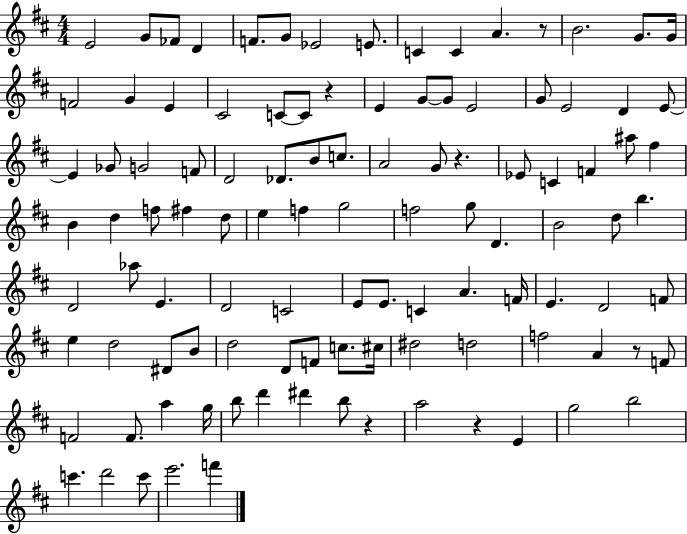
{
  \clef treble
  \numericTimeSignature
  \time 4/4
  \key d \major
  e'2 g'8 fes'8 d'4 | f'8. g'8 ees'2 e'8. | c'4 c'4 a'4. r8 | b'2. g'8. g'16 | \break f'2 g'4 e'4 | cis'2 c'8~ c'8 r4 | e'4 g'8~ g'8 e'2 | g'8 e'2 d'4 e'8~ | \break e'4 ges'8 g'2 f'8 | d'2 des'8. b'8 c''8. | a'2 g'8 r4. | ees'8 c'4 f'4 ais''8 fis''4 | \break b'4 d''4 f''8 fis''4 d''8 | e''4 f''4 g''2 | f''2 g''8 d'4. | b'2 d''8 b''4. | \break d'2 aes''8 e'4. | d'2 c'2 | e'8 e'8. c'4 a'4. f'16 | e'4. d'2 f'8 | \break e''4 d''2 dis'8 b'8 | d''2 d'8 f'8 c''8. cis''16 | dis''2 d''2 | f''2 a'4 r8 f'8 | \break f'2 f'8. a''4 g''16 | b''8 d'''4 dis'''4 b''8 r4 | a''2 r4 e'4 | g''2 b''2 | \break c'''4. d'''2 c'''8 | e'''2. f'''4 | \bar "|."
}